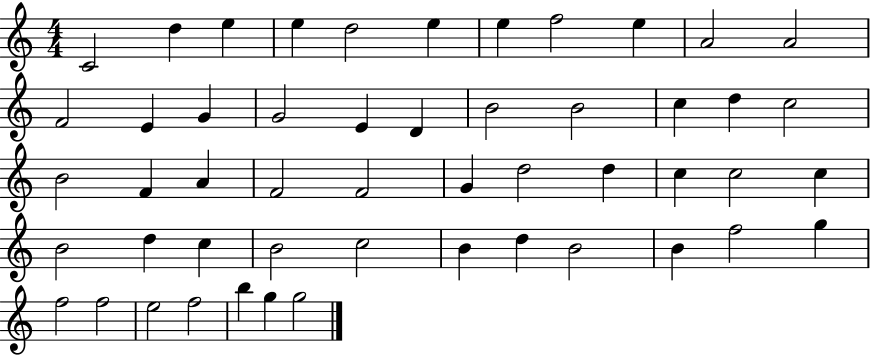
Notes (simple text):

C4/h D5/q E5/q E5/q D5/h E5/q E5/q F5/h E5/q A4/h A4/h F4/h E4/q G4/q G4/h E4/q D4/q B4/h B4/h C5/q D5/q C5/h B4/h F4/q A4/q F4/h F4/h G4/q D5/h D5/q C5/q C5/h C5/q B4/h D5/q C5/q B4/h C5/h B4/q D5/q B4/h B4/q F5/h G5/q F5/h F5/h E5/h F5/h B5/q G5/q G5/h